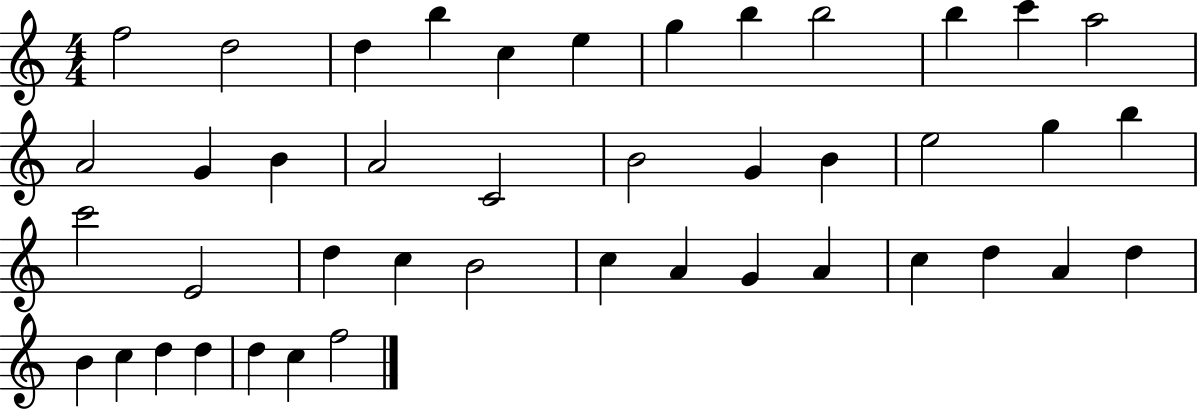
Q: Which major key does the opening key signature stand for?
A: C major